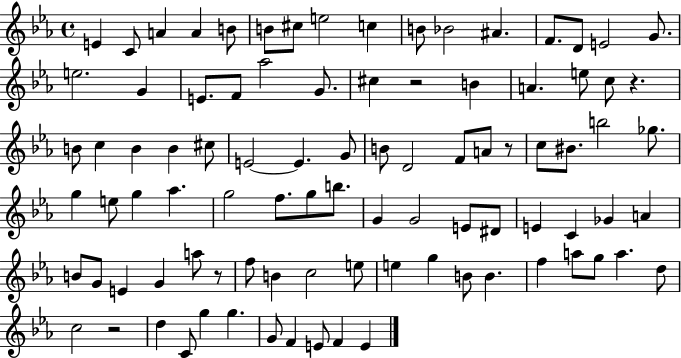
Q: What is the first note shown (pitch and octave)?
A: E4